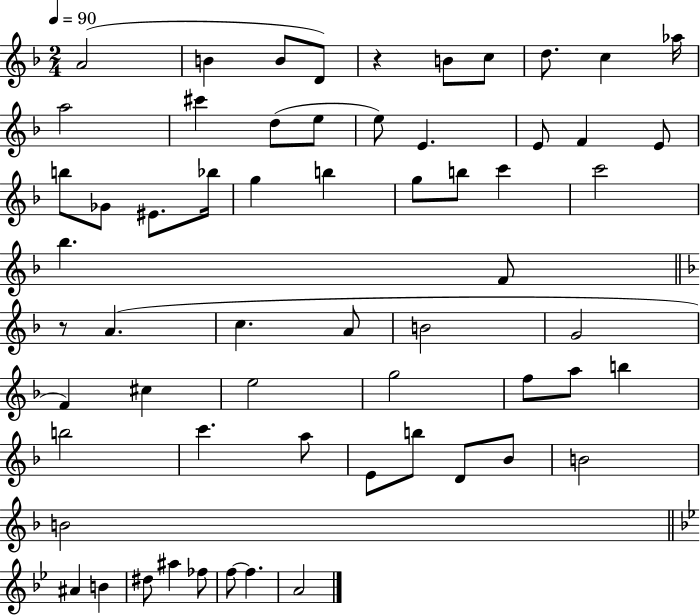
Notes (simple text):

A4/h B4/q B4/e D4/e R/q B4/e C5/e D5/e. C5/q Ab5/s A5/h C#6/q D5/e E5/e E5/e E4/q. E4/e F4/q E4/e B5/e Gb4/e E#4/e. Bb5/s G5/q B5/q G5/e B5/e C6/q C6/h Bb5/q. F4/e R/e A4/q. C5/q. A4/e B4/h G4/h F4/q C#5/q E5/h G5/h F5/e A5/e B5/q B5/h C6/q. A5/e E4/e B5/e D4/e Bb4/e B4/h B4/h A#4/q B4/q D#5/e A#5/q Fb5/e F5/e F5/q. A4/h